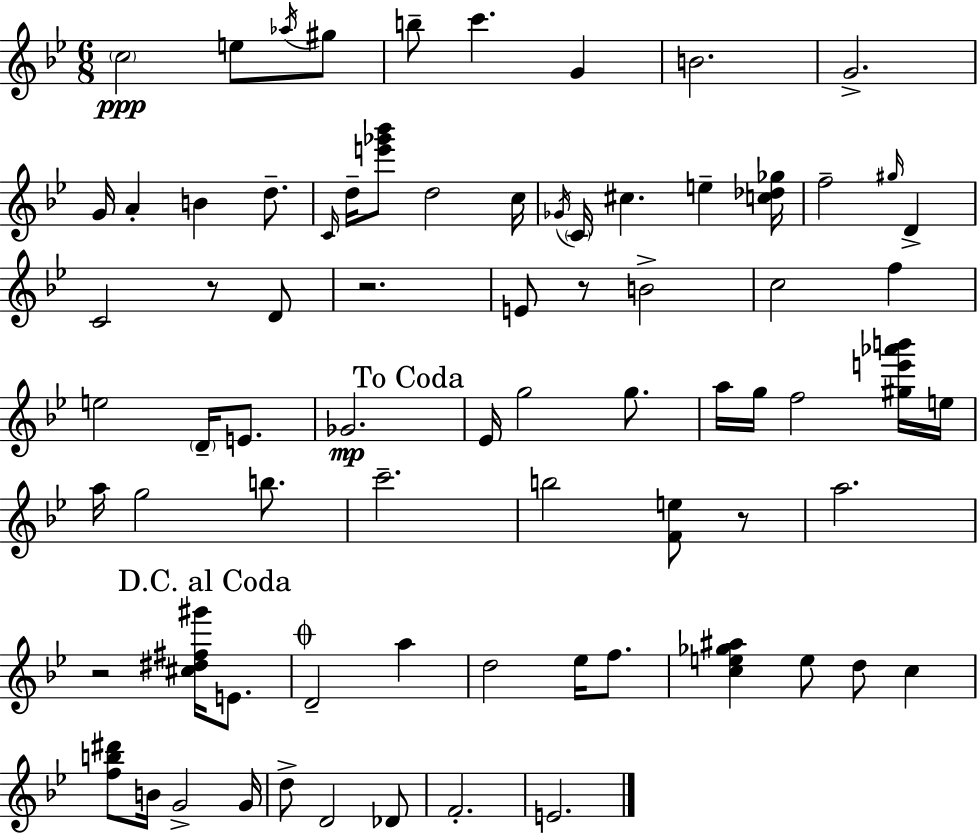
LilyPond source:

{
  \clef treble
  \numericTimeSignature
  \time 6/8
  \key g \minor
  \parenthesize c''2\ppp e''8 \acciaccatura { aes''16 } gis''8 | b''8-- c'''4. g'4 | b'2. | g'2.-> | \break g'16 a'4-. b'4 d''8.-- | \grace { c'16 } d''16-- <e''' ges''' bes'''>8 d''2 c''16 | \acciaccatura { ges'16 } \parenthesize c'16 cis''4. e''4-- <c'' des'' ges''>16 | f''2-- \grace { gis''16 } d'4-> | \break c'2 r8 d'8 | r2. | e'8 r8 b'2-> | c''2 f''4 | \break e''2 \parenthesize d'16-- e'8. | ges'2.\mp | \once \override Score.RehearsalMark.break-visibility = #begin-of-line-invisible \once \override Score.RehearsalMark.self-alignment-X = #RIGHT \mark "To Coda" ees'16 g''2 g''8. | a''16 g''16 f''2 <gis'' e''' aes''' b'''>16 e''16 | \break a''16 g''2 b''8. | c'''2.-- | b''2 <f' e''>8 r8 | a''2. | \break r2 <cis'' dis'' fis'' gis'''>16 e'8. | \once \override Score.RehearsalMark.break-visibility = #begin-of-line-invisible \once \override Score.RehearsalMark.self-alignment-X = #RIGHT \mark "D.C. al Coda" <>^\markup { \musicglyph "scripts.coda" } d'2-- a''4 | d''2 ees''16 f''8. | <c'' e'' ges'' ais''>4 e''8 d''8 c''4 | \break <f'' b'' dis'''>8 b'16 g'2-> g'16 | d''8-> d'2 des'8 | f'2.-. | e'2. | \break \bar "|."
}